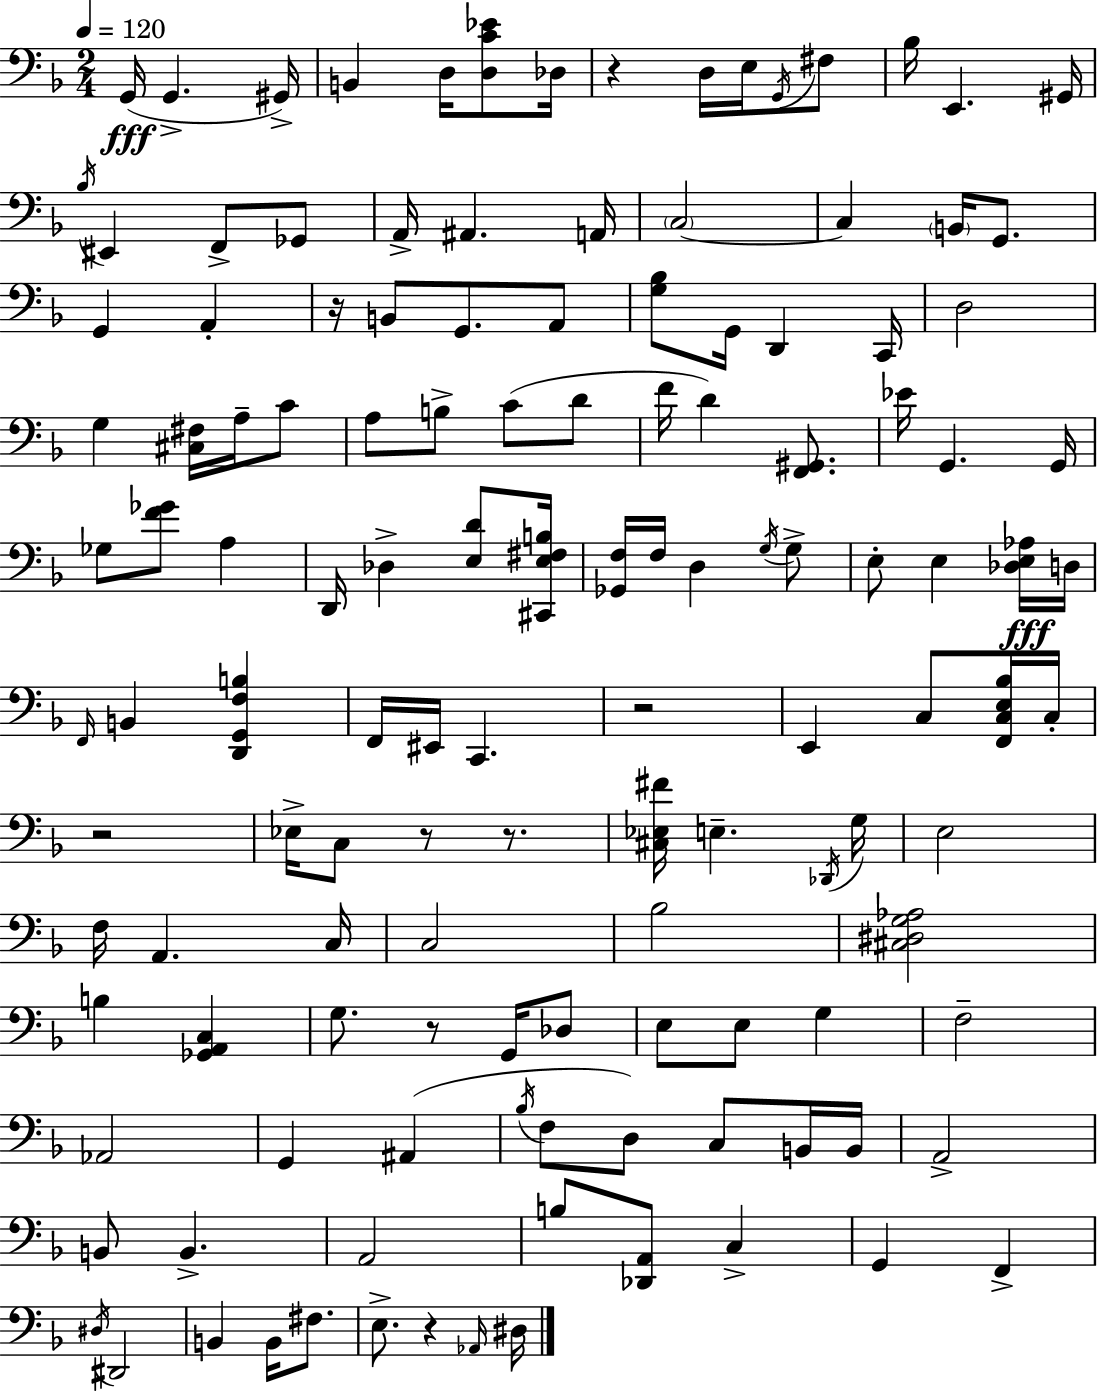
G2/s G2/q. G#2/s B2/q D3/s [D3,C4,Eb4]/e Db3/s R/q D3/s E3/s {G2/s} F#3/e Bb3/s E2/q. G#2/s {Bb3/s} E#2/q F2/e Gb2/e A2/s A#2/q. A2/s C3/h C3/q B2/s G2/e. G2/q A2/q R/s B2/e G2/e. A2/e [G3,Bb3]/e G2/s D2/q C2/s D3/h G3/q [C#3,F#3]/s A3/s C4/e A3/e B3/e C4/e D4/e F4/s D4/q [F2,G#2]/e. Eb4/s G2/q. G2/s Gb3/e [F4,Gb4]/e A3/q D2/s Db3/q [E3,D4]/e [C#2,E3,F#3,B3]/s [Gb2,F3]/s F3/s D3/q {G3/s} G3/e E3/e E3/q [Db3,E3,Ab3]/s D3/s {F2/s} B2/q [D2,G2,F3,B3]/q F2/s E#2/s C2/q. R/h E2/q C3/e [F2,C3,E3,Bb3]/s C3/s R/h Eb3/s C3/e R/e R/e. [C#3,Eb3,F#4]/s E3/q. {Db2/s} G3/s E3/h F3/s A2/q. C3/s C3/h Bb3/h [C#3,D#3,G3,Ab3]/h B3/q [Gb2,A2,C3]/q G3/e. R/e G2/s Db3/e E3/e E3/e G3/q F3/h Ab2/h G2/q A#2/q {Bb3/s} F3/e D3/e C3/e B2/s B2/s A2/h B2/e B2/q. A2/h B3/e [Db2,A2]/e C3/q G2/q F2/q {D#3/s} D#2/h B2/q B2/s F#3/e. E3/e. R/q {Ab2/s} D#3/s